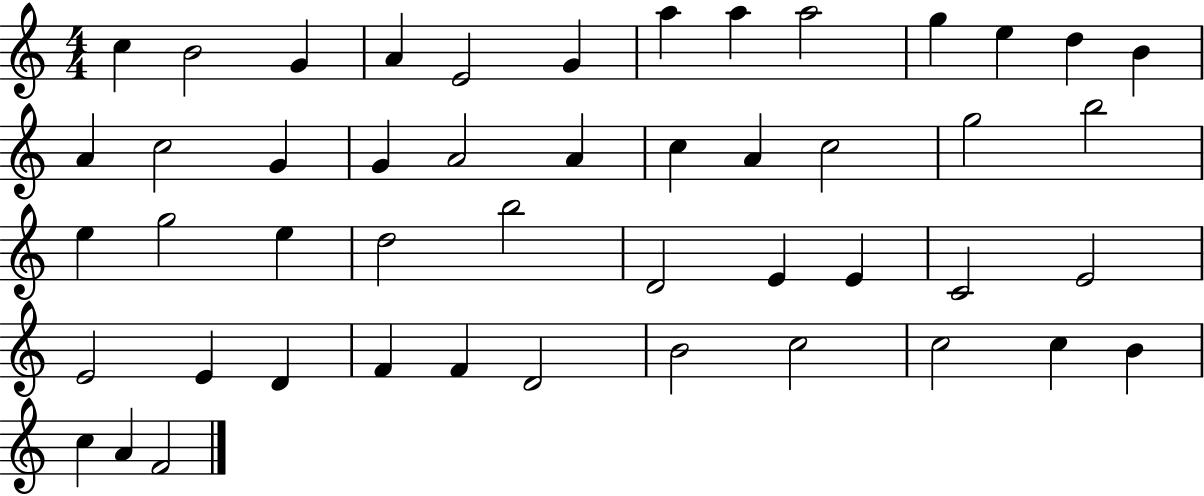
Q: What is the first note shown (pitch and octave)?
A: C5